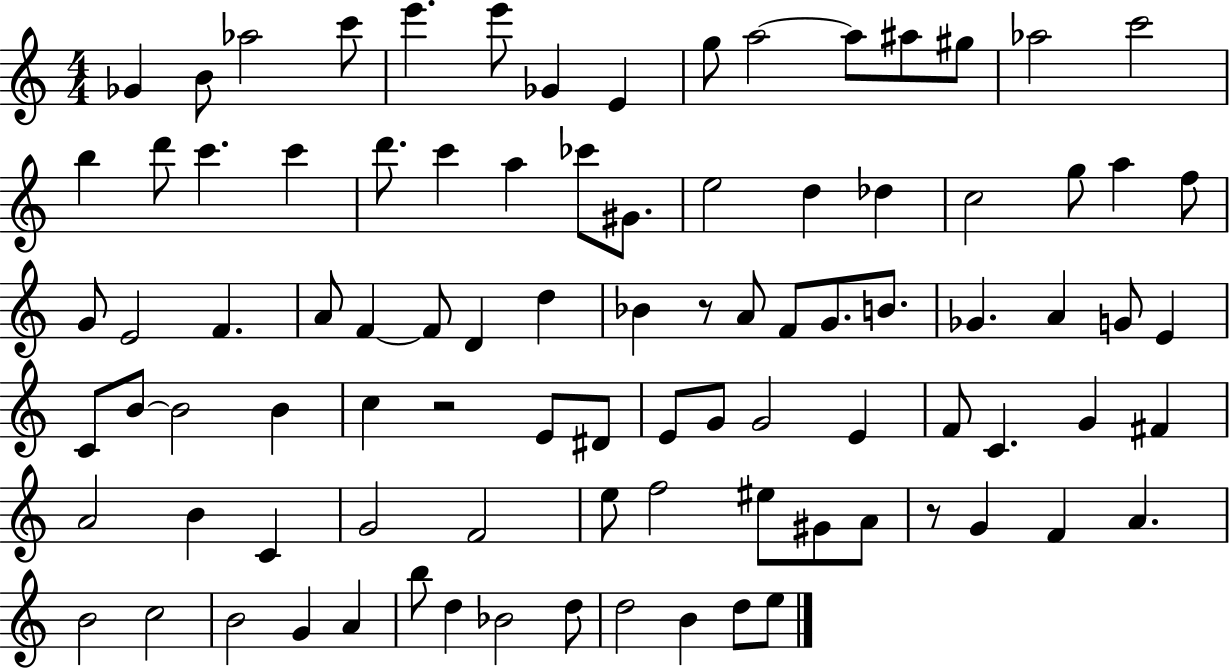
{
  \clef treble
  \numericTimeSignature
  \time 4/4
  \key c \major
  ges'4 b'8 aes''2 c'''8 | e'''4. e'''8 ges'4 e'4 | g''8 a''2~ a''8 ais''8 gis''8 | aes''2 c'''2 | \break b''4 d'''8 c'''4. c'''4 | d'''8. c'''4 a''4 ces'''8 gis'8. | e''2 d''4 des''4 | c''2 g''8 a''4 f''8 | \break g'8 e'2 f'4. | a'8 f'4~ f'8 d'4 d''4 | bes'4 r8 a'8 f'8 g'8. b'8. | ges'4. a'4 g'8 e'4 | \break c'8 b'8~ b'2 b'4 | c''4 r2 e'8 dis'8 | e'8 g'8 g'2 e'4 | f'8 c'4. g'4 fis'4 | \break a'2 b'4 c'4 | g'2 f'2 | e''8 f''2 eis''8 gis'8 a'8 | r8 g'4 f'4 a'4. | \break b'2 c''2 | b'2 g'4 a'4 | b''8 d''4 bes'2 d''8 | d''2 b'4 d''8 e''8 | \break \bar "|."
}